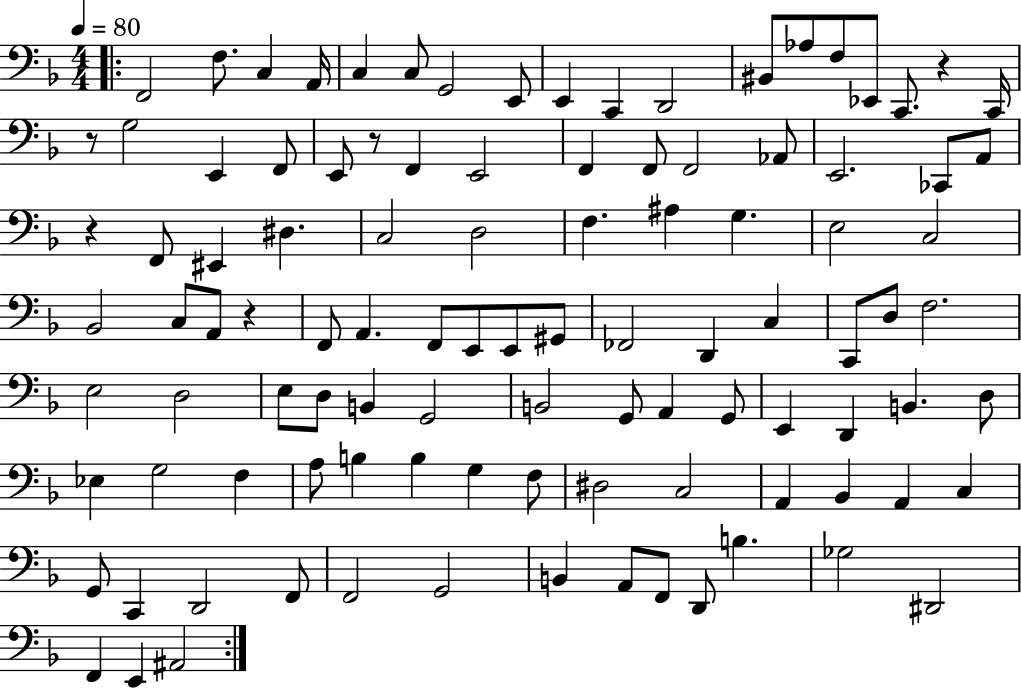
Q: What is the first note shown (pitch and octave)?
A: F2